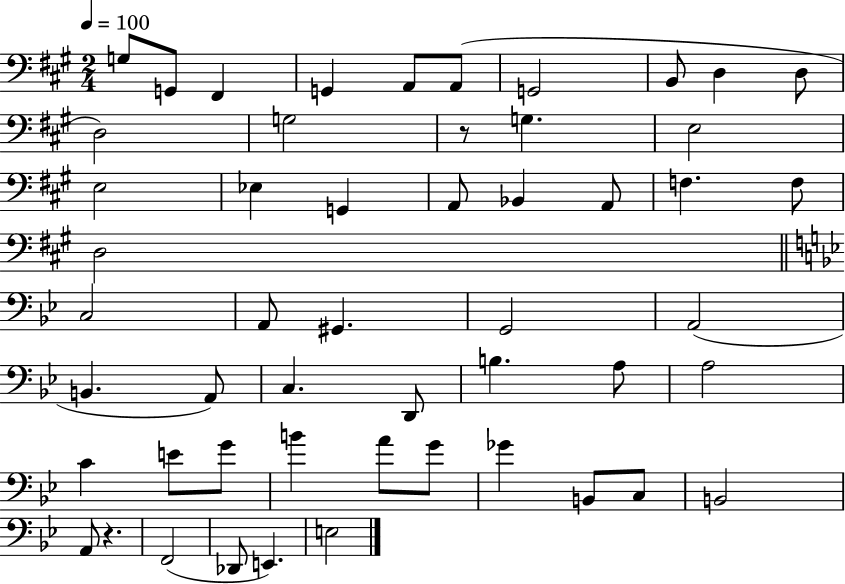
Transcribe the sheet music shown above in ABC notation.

X:1
T:
M:2/4
L:1/8
Q:1/4=100
K:A clef=bass
=G, =G,, F,,2 | =G,,2 A,, (A,, | =G,,4 | B,, D,2 D, |
D,4) | =G,4 | z =G,3 | E,4 |
E,4 | _E,2 =G,,2 | A,, _B,,2 A,, | =F,3 =F, |
D,4 ||
K:Bb clef=bass
C,4 | A,, ^G,,3 | G,,4 | (A,,4 |
=B,,3 A,,) | C,3 D,, | =B,3 A, | A,4 |
C2 =E G | =B2 A G | _G2 =B,, C, | =B,,4 |
A,, z3 | (F,,4 | _D,, =E,,3) | =E,4 |]